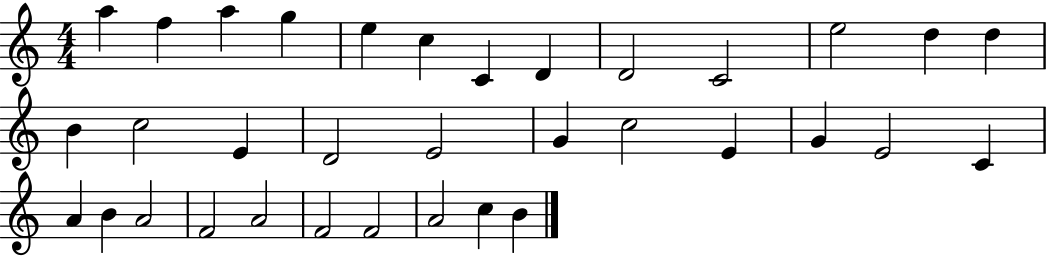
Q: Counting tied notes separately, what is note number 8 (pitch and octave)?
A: D4